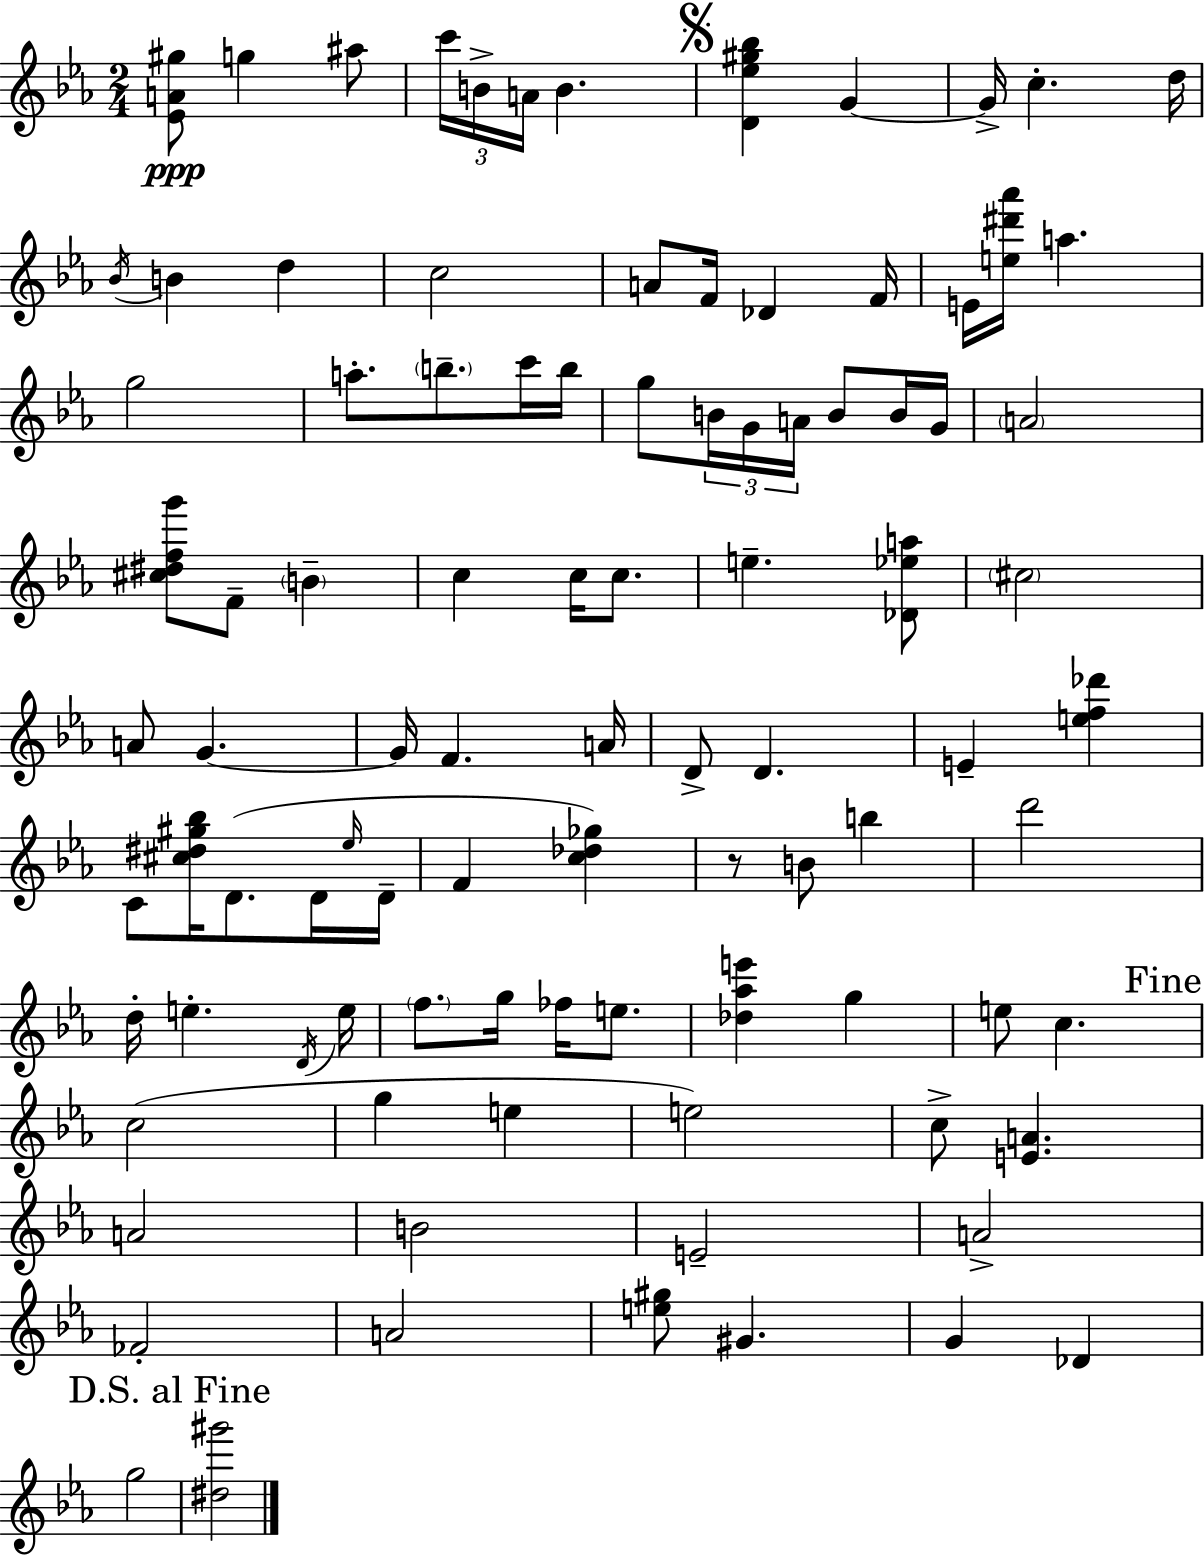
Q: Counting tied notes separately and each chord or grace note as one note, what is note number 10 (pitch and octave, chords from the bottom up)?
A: G4